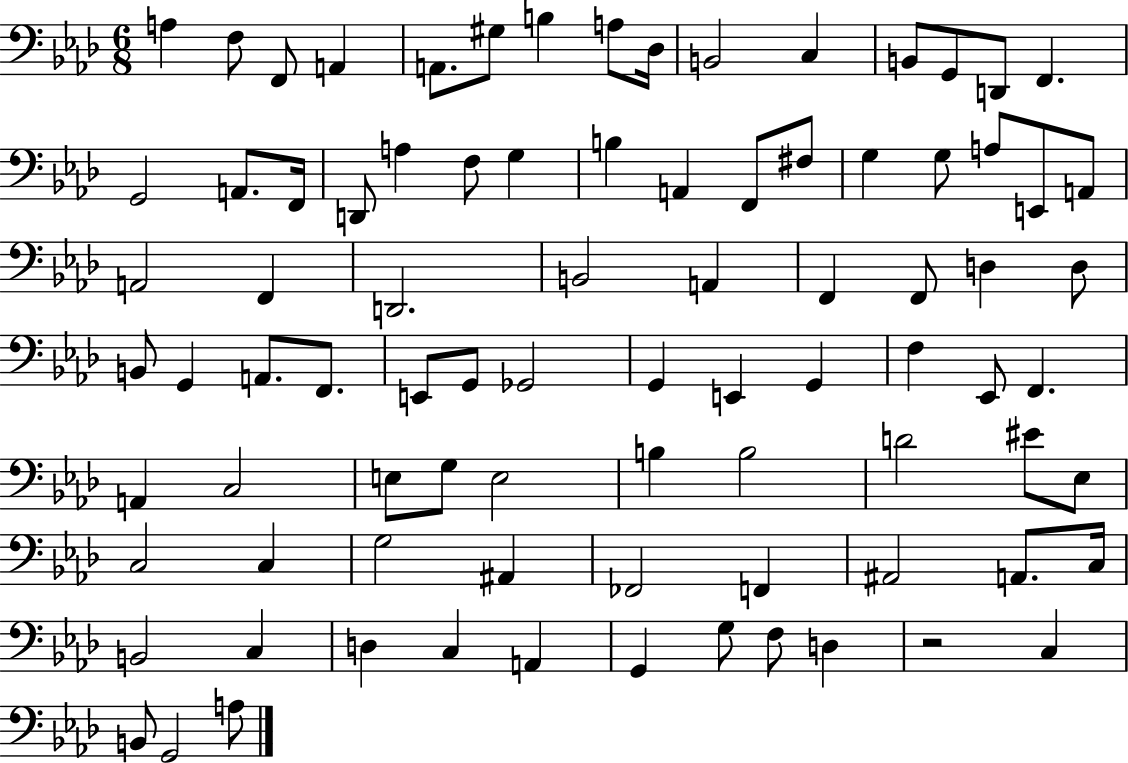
{
  \clef bass
  \numericTimeSignature
  \time 6/8
  \key aes \major
  a4 f8 f,8 a,4 | a,8. gis8 b4 a8 des16 | b,2 c4 | b,8 g,8 d,8 f,4. | \break g,2 a,8. f,16 | d,8 a4 f8 g4 | b4 a,4 f,8 fis8 | g4 g8 a8 e,8 a,8 | \break a,2 f,4 | d,2. | b,2 a,4 | f,4 f,8 d4 d8 | \break b,8 g,4 a,8. f,8. | e,8 g,8 ges,2 | g,4 e,4 g,4 | f4 ees,8 f,4. | \break a,4 c2 | e8 g8 e2 | b4 b2 | d'2 eis'8 ees8 | \break c2 c4 | g2 ais,4 | fes,2 f,4 | ais,2 a,8. c16 | \break b,2 c4 | d4 c4 a,4 | g,4 g8 f8 d4 | r2 c4 | \break b,8 g,2 a8 | \bar "|."
}